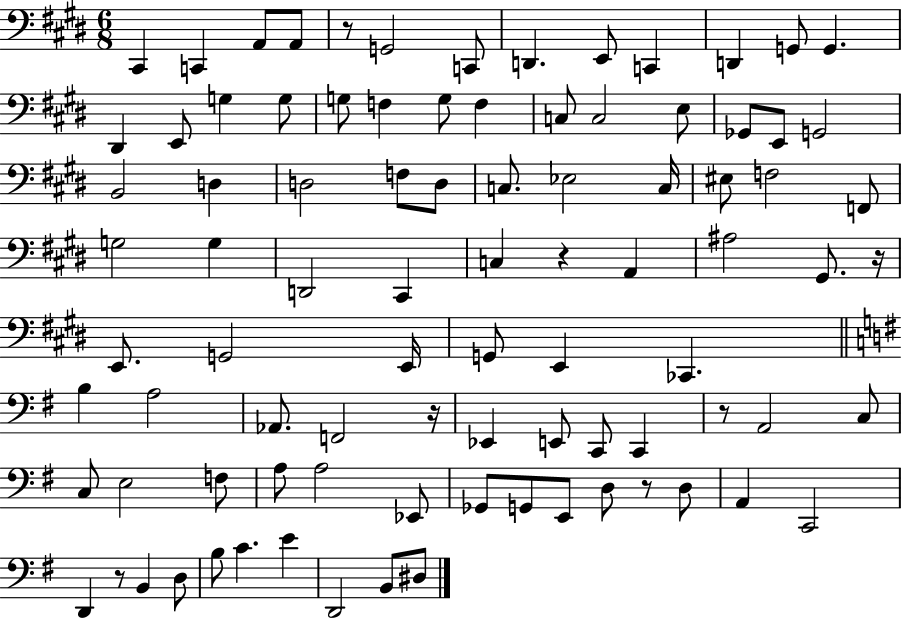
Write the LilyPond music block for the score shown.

{
  \clef bass
  \numericTimeSignature
  \time 6/8
  \key e \major
  cis,4 c,4 a,8 a,8 | r8 g,2 c,8 | d,4. e,8 c,4 | d,4 g,8 g,4. | \break dis,4 e,8 g4 g8 | g8 f4 g8 f4 | c8 c2 e8 | ges,8 e,8 g,2 | \break b,2 d4 | d2 f8 d8 | c8. ees2 c16 | eis8 f2 f,8 | \break g2 g4 | d,2 cis,4 | c4 r4 a,4 | ais2 gis,8. r16 | \break e,8. g,2 e,16 | g,8 e,4 ces,4. | \bar "||" \break \key g \major b4 a2 | aes,8. f,2 r16 | ees,4 e,8 c,8 c,4 | r8 a,2 c8 | \break c8 e2 f8 | a8 a2 ees,8 | ges,8 g,8 e,8 d8 r8 d8 | a,4 c,2 | \break d,4 r8 b,4 d8 | b8 c'4. e'4 | d,2 b,8 dis8 | \bar "|."
}